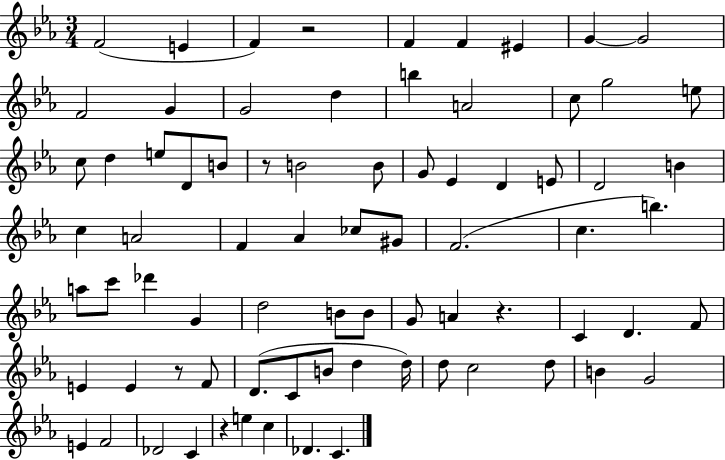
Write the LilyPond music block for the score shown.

{
  \clef treble
  \numericTimeSignature
  \time 3/4
  \key ees \major
  f'2( e'4 | f'4) r2 | f'4 f'4 eis'4 | g'4~ g'2 | \break f'2 g'4 | g'2 d''4 | b''4 a'2 | c''8 g''2 e''8 | \break c''8 d''4 e''8 d'8 b'8 | r8 b'2 b'8 | g'8 ees'4 d'4 e'8 | d'2 b'4 | \break c''4 a'2 | f'4 aes'4 ces''8 gis'8 | f'2.( | c''4. b''4.) | \break a''8 c'''8 des'''4 g'4 | d''2 b'8 b'8 | g'8 a'4 r4. | c'4 d'4. f'8 | \break e'4 e'4 r8 f'8 | d'8.( c'8 b'8 d''4 d''16) | d''8 c''2 d''8 | b'4 g'2 | \break e'4 f'2 | des'2 c'4 | r4 e''4 c''4 | des'4. c'4. | \break \bar "|."
}